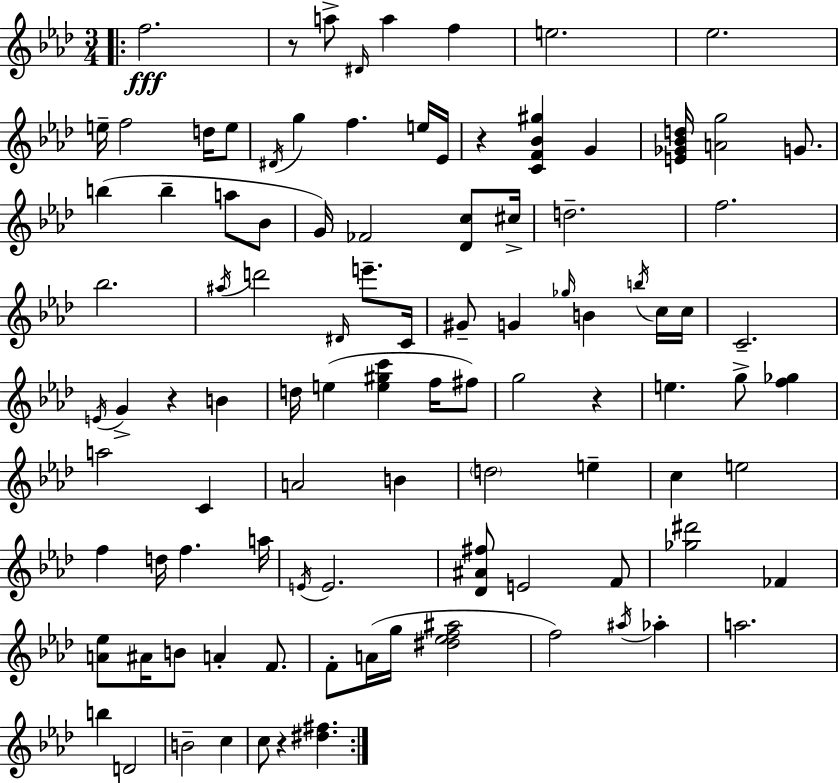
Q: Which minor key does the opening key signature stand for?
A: F minor